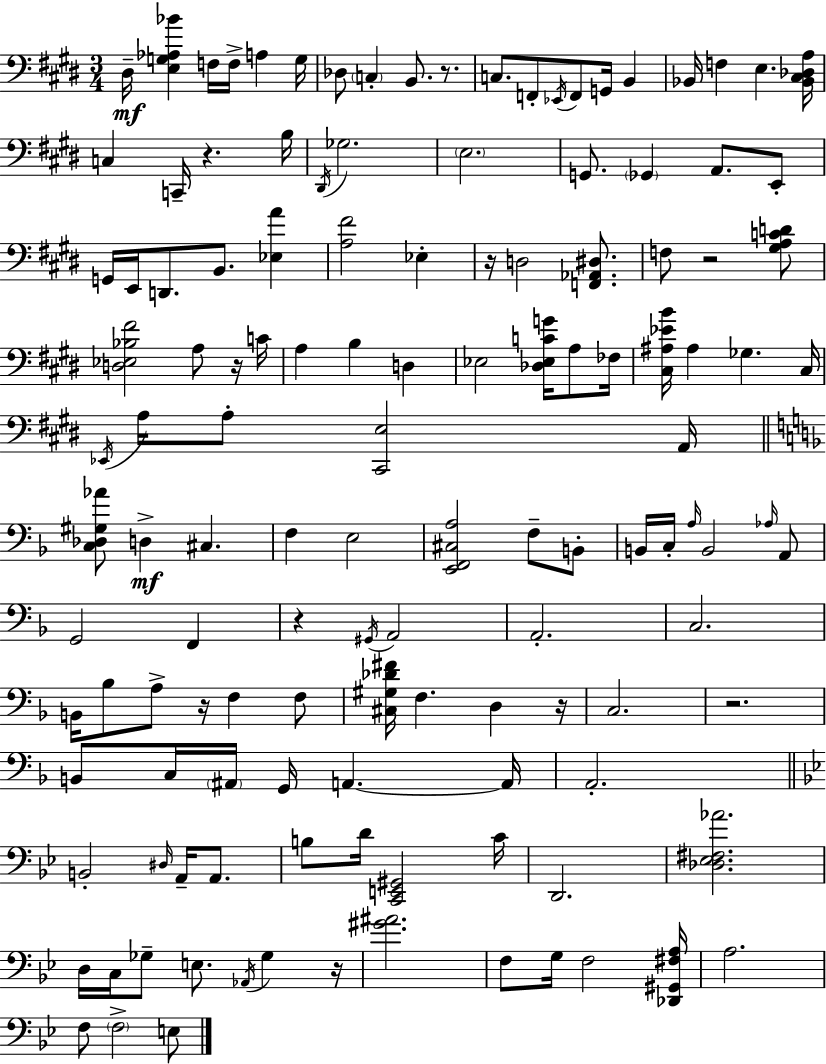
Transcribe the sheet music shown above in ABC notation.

X:1
T:
M:3/4
L:1/8
K:E clef=bass
!mf!!tenuto!D,/2 [E,=G,_A,_B]2 =F,/2 !accent!=F,/2 =A,2 =G,/2 | _D, .=C,2 B,,3/2 z3/2 | =C,3/2 .=F,, {/_E,,/2} =F,, =G,,/2 B,,2 | _B,,/2 =F,2 E,3 [_B,,C,_D,A,]/2 |
=C,2 !tenuto!=C,,/2 z3 B,/2 | {/D,,/2} _G,6 | E,6 | =G,,3/2 _G,,2 A,,3/2 .E,, |
=G,,/2 E,,/2 =D,,3/2 B,,3/2 [_E,A]2 | [A,F]4 ._E,2 | z/2 =D,4 [=F,,_A,,^D,]3/2 | =F, z4 [G,A,=C=D] |
[=D,_E,_B,F]4 A, z/2 =C/2 | A,2 B,2 =D,2 | _E,4 [_D,_E,=C=G]/2 A, _F,/2 | [C,^A,_EB]/2 ^A,2 _G,3 C,/2 |
{/_E,,/2} A,/2 .A, [C,,=E,]4 A,,/2 ||
K:Dm clef=bass
[C,_D,^G,_A] !mf!!accent!=D,2 ^C,3 | F,2 E,4 | [E,,F,,^C,A,]4 !tenuto!F, .=B,, | =B,,/2 .C,/2 {A,/2} =B,,4 {_A,/2} =A,, |
G,,4 F,,2 | z2 {/^G,,/2} A,,4 | .A,,6 | C,6 |
=B,,/2 _B, !accent!A, z/2 F,2 F, | [^C,^G,_D^F]/2 =F,3 =D,2 z/2 | C,6 | z6 |
=B,, C,/2 ^A,,/2 G,,/2 =A,,3- =A,,/2 | .A,,6 ||
K:Bb clef=bass
.=B,,4 {^D,/2} !tenuto!A,,/2 A,,3/2 | =B, D/2 [C,,=E,,^G,,]4 C/2 | D,,6 | [_D,E,^F,_A]6 |
D,/2 C,/2 !tenuto!_G, =E,3/2 {/_A,,/2} _G,2 z/2 | [^G^A]6 | F, G,/2 F,4 [_D,,^G,,^F,A,]/2 | A,6 |
F, !accent!F,4 =E, |]